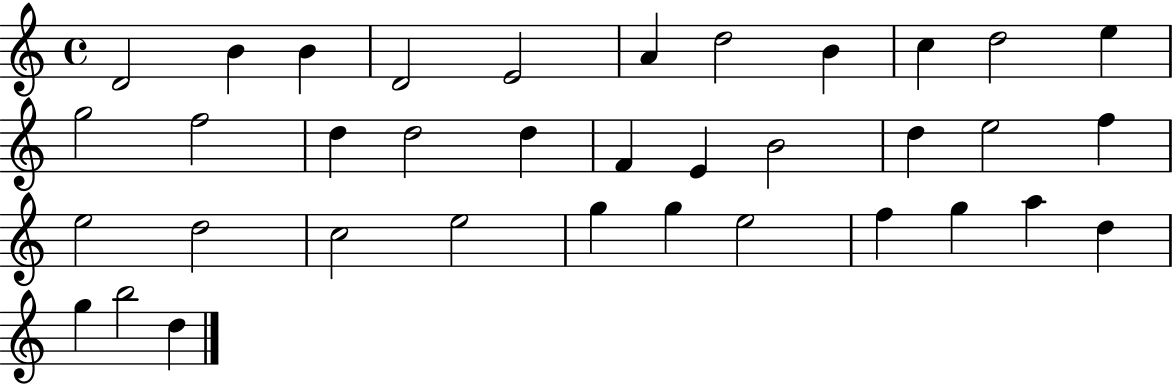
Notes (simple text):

D4/h B4/q B4/q D4/h E4/h A4/q D5/h B4/q C5/q D5/h E5/q G5/h F5/h D5/q D5/h D5/q F4/q E4/q B4/h D5/q E5/h F5/q E5/h D5/h C5/h E5/h G5/q G5/q E5/h F5/q G5/q A5/q D5/q G5/q B5/h D5/q